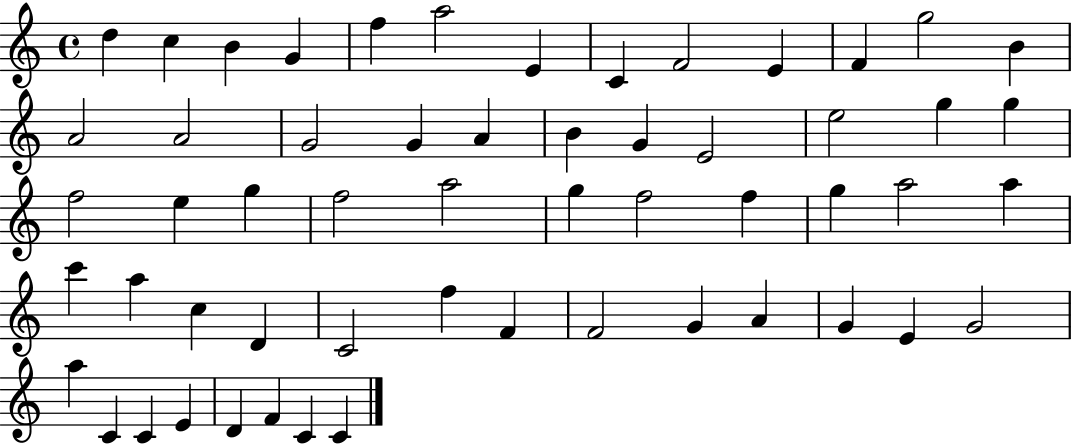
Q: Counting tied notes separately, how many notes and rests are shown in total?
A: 56